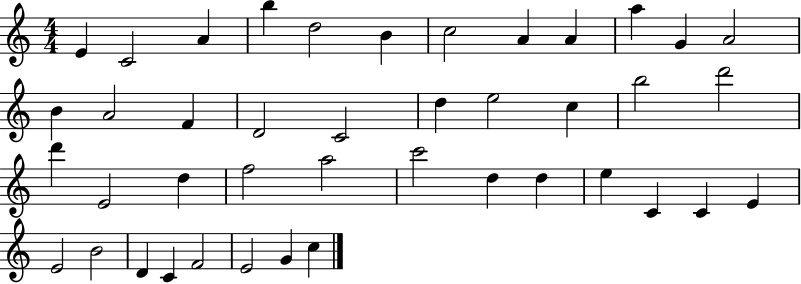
E4/q C4/h A4/q B5/q D5/h B4/q C5/h A4/q A4/q A5/q G4/q A4/h B4/q A4/h F4/q D4/h C4/h D5/q E5/h C5/q B5/h D6/h D6/q E4/h D5/q F5/h A5/h C6/h D5/q D5/q E5/q C4/q C4/q E4/q E4/h B4/h D4/q C4/q F4/h E4/h G4/q C5/q